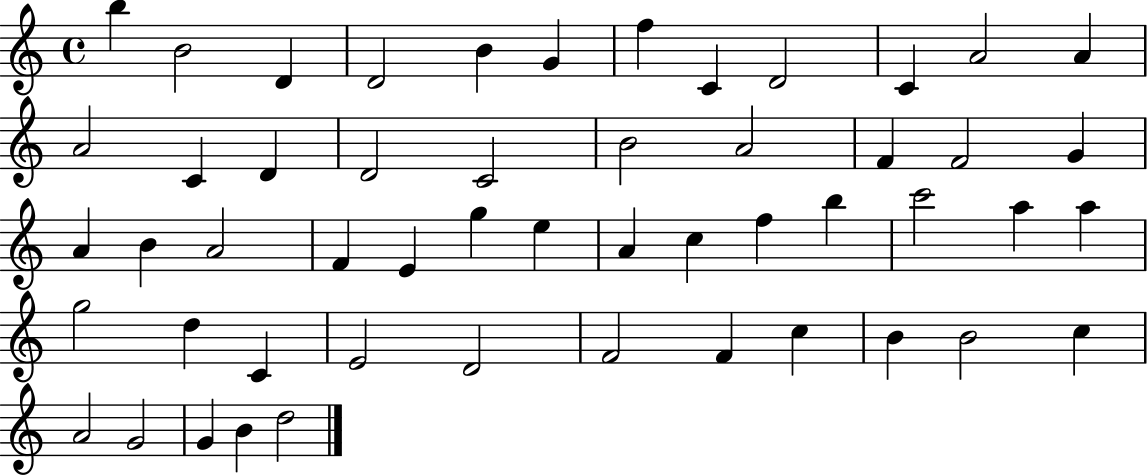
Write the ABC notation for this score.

X:1
T:
M:C
L:1/8
K:C
b2 B4 D2 | D4 B2 G2 | f2 C2 D4 | C2 A4 A2 |
A4 C2 D2 | D4 C4 | B4 A4 | F2 F4 G2 |
A2 B2 A4 | F2 E2 g2 e2 | A2 c2 f2 b2 | c'4 a2 a2 |
g4 d2 C2 | E4 D4 | F4 F2 c2 | B2 B4 c2 |
A4 G4 | G2 B2 d4 |]